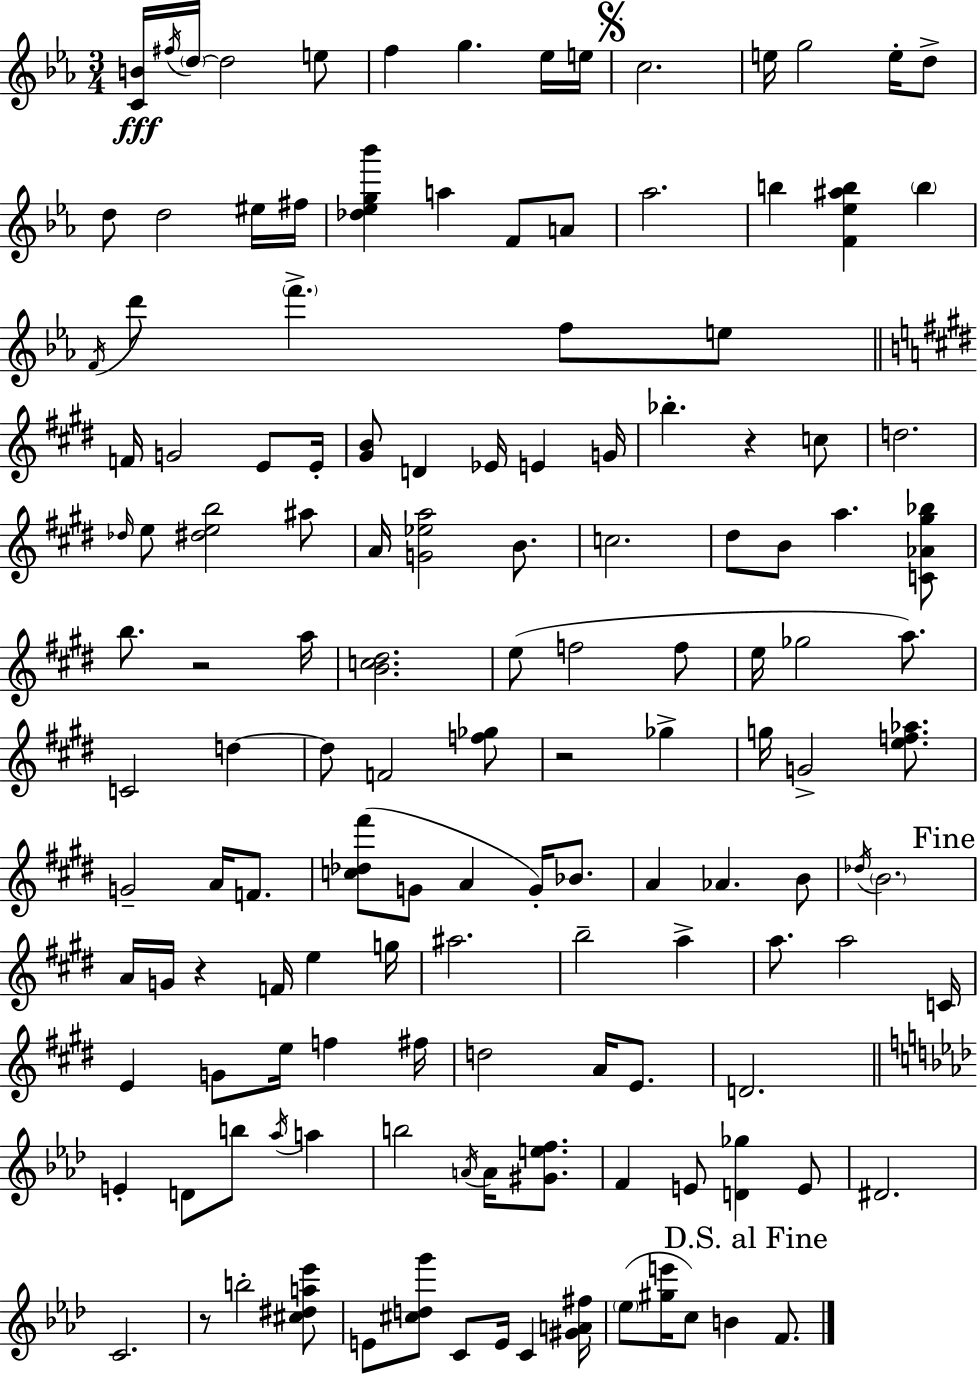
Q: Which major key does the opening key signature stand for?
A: Eb major